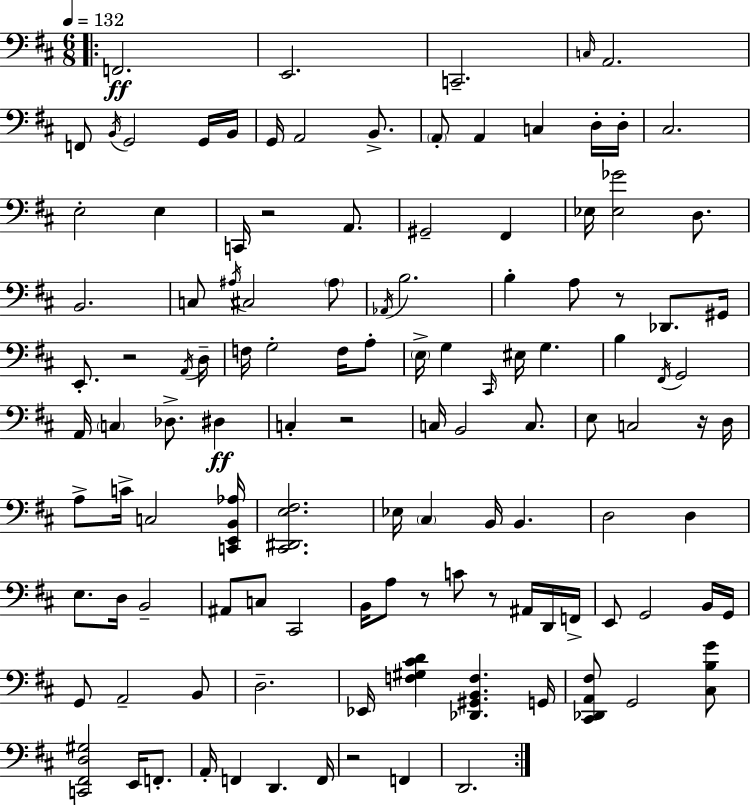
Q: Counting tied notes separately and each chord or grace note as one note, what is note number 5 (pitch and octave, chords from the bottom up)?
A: A2